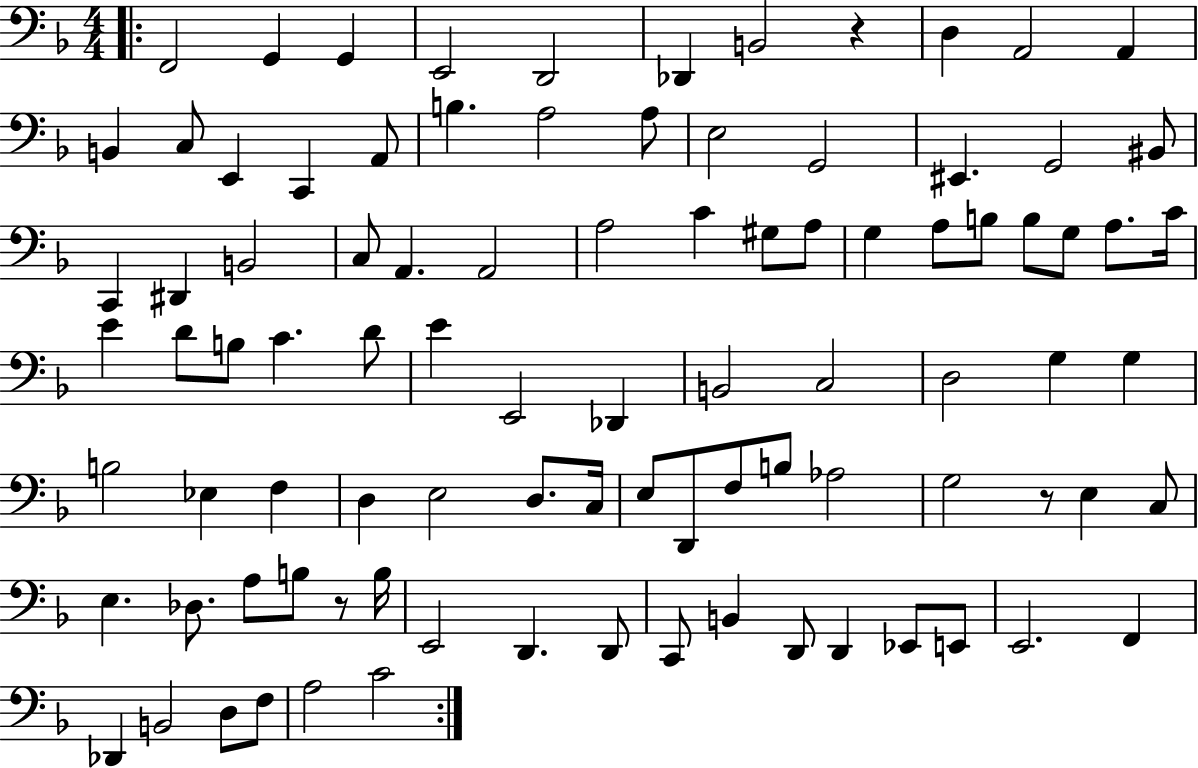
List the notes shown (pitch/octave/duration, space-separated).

F2/h G2/q G2/q E2/h D2/h Db2/q B2/h R/q D3/q A2/h A2/q B2/q C3/e E2/q C2/q A2/e B3/q. A3/h A3/e E3/h G2/h E#2/q. G2/h B#2/e C2/q D#2/q B2/h C3/e A2/q. A2/h A3/h C4/q G#3/e A3/e G3/q A3/e B3/e B3/e G3/e A3/e. C4/s E4/q D4/e B3/e C4/q. D4/e E4/q E2/h Db2/q B2/h C3/h D3/h G3/q G3/q B3/h Eb3/q F3/q D3/q E3/h D3/e. C3/s E3/e D2/e F3/e B3/e Ab3/h G3/h R/e E3/q C3/e E3/q. Db3/e. A3/e B3/e R/e B3/s E2/h D2/q. D2/e C2/e B2/q D2/e D2/q Eb2/e E2/e E2/h. F2/q Db2/q B2/h D3/e F3/e A3/h C4/h